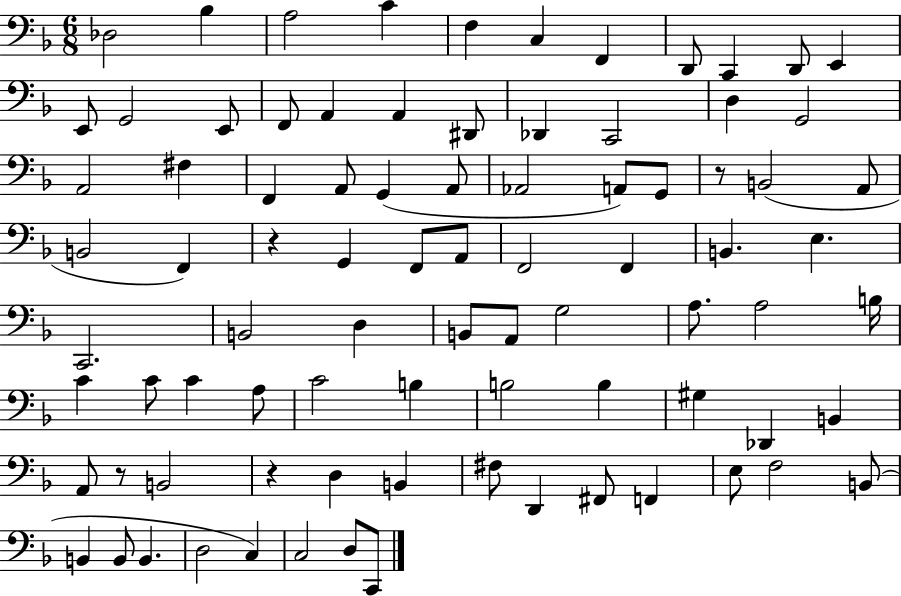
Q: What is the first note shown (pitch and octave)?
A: Db3